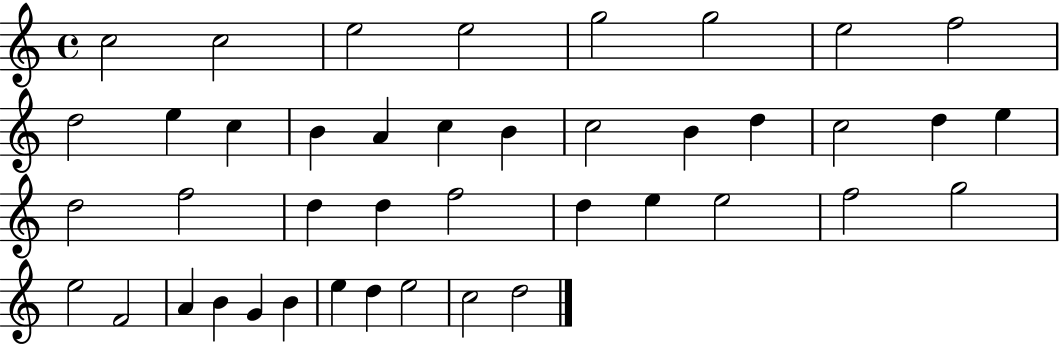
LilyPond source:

{
  \clef treble
  \time 4/4
  \defaultTimeSignature
  \key c \major
  c''2 c''2 | e''2 e''2 | g''2 g''2 | e''2 f''2 | \break d''2 e''4 c''4 | b'4 a'4 c''4 b'4 | c''2 b'4 d''4 | c''2 d''4 e''4 | \break d''2 f''2 | d''4 d''4 f''2 | d''4 e''4 e''2 | f''2 g''2 | \break e''2 f'2 | a'4 b'4 g'4 b'4 | e''4 d''4 e''2 | c''2 d''2 | \break \bar "|."
}